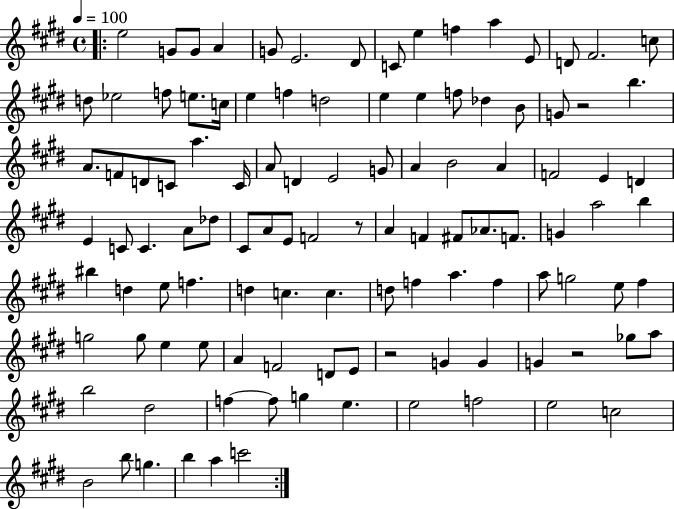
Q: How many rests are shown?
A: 4